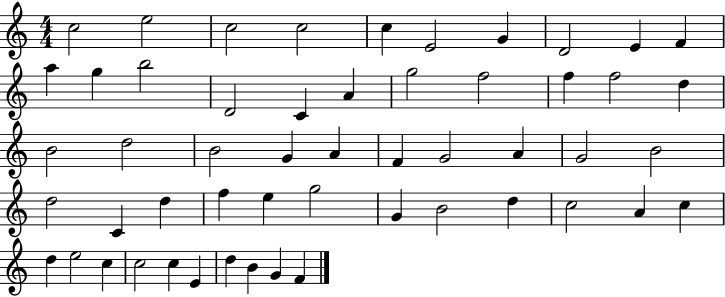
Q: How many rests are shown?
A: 0